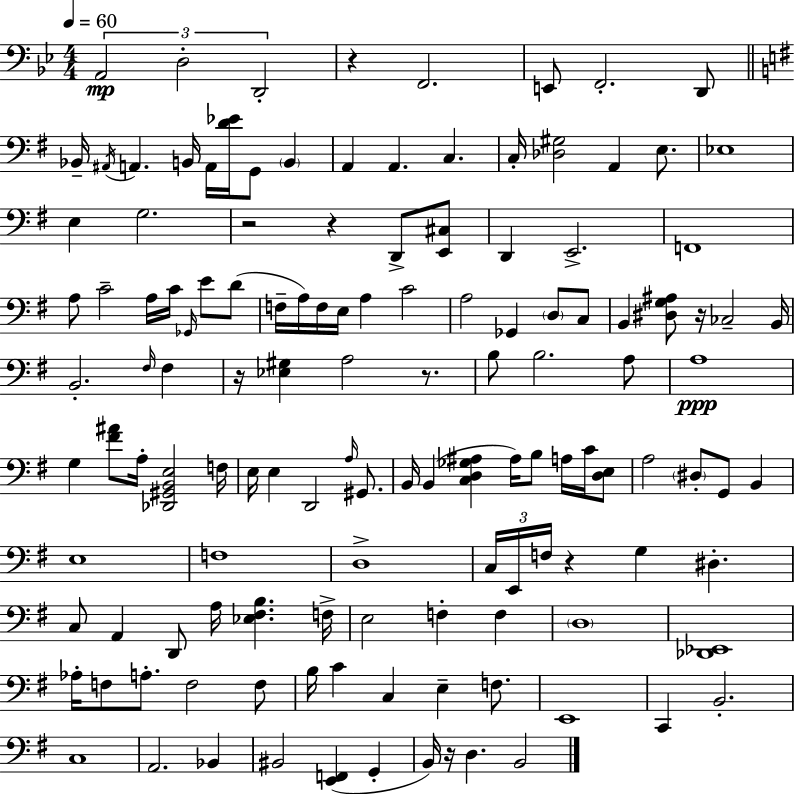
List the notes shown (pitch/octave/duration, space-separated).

3(A2/h D3/h D2/h) R/q F2/h. E2/e F2/h. D2/e Bb2/s {A#2/s} A2/q. B2/s A2/s [D4,Eb4]/s G2/e B2/q A2/q A2/q. C3/q. C3/s [Db3,G#3]/h A2/q E3/e. Eb3/w E3/q G3/h. R/h R/q D2/e [E2,C#3]/e D2/q E2/h. F2/w A3/e C4/h A3/s C4/s {Gb2/s} E4/e D4/e F3/s A3/s F3/s E3/s A3/q C4/h A3/h Gb2/q D3/e C3/e B2/q [D#3,G3,A#3]/e R/s Cb3/h B2/s B2/h. {F#3/s} F#3/q R/s [Eb3,G#3]/q A3/h R/e. B3/e B3/h. A3/e A3/w G3/q [F#4,A#4]/e A3/s [Db2,G#2,B2,E3]/h F3/s E3/s E3/q D2/h {A3/s} G#2/e. B2/s B2/q [C3,D3,Gb3,A#3]/q A#3/s B3/e A3/s C4/s [D3,E3]/e A3/h D#3/e G2/e B2/q E3/w F3/w D3/w 3(C3/s E2/s F3/s) R/q G3/q D#3/q. C3/e A2/q D2/e A3/s [Eb3,F#3,B3]/q. F3/s E3/h F3/q F3/q D3/w [Db2,Eb2]/w Ab3/s F3/e A3/e. F3/h F3/e B3/s C4/q C3/q E3/q F3/e. E2/w C2/q B2/h. C3/w A2/h. Bb2/q B#2/h [E2,F2]/q G2/q B2/s R/s D3/q. B2/h